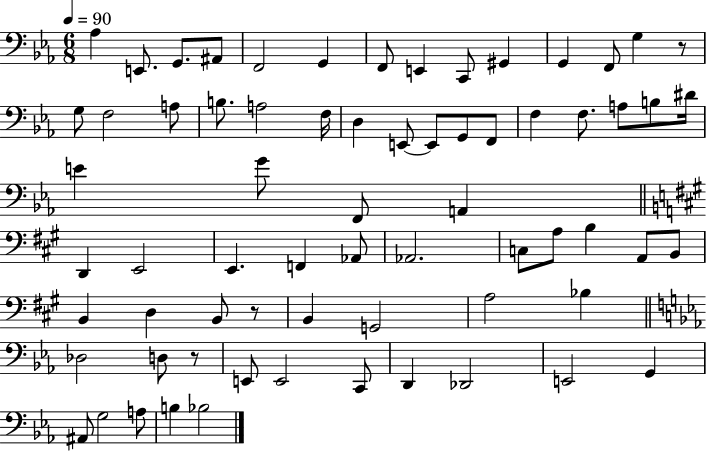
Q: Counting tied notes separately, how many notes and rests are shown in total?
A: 68